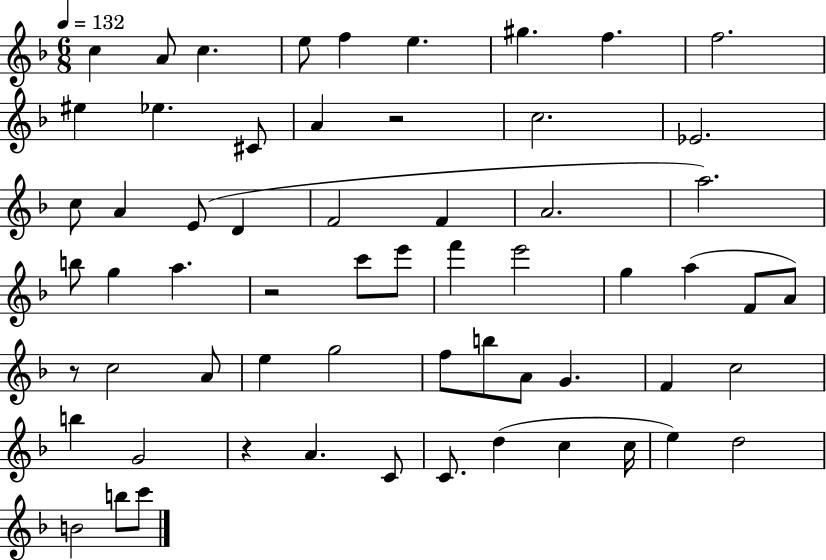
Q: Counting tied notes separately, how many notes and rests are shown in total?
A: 61